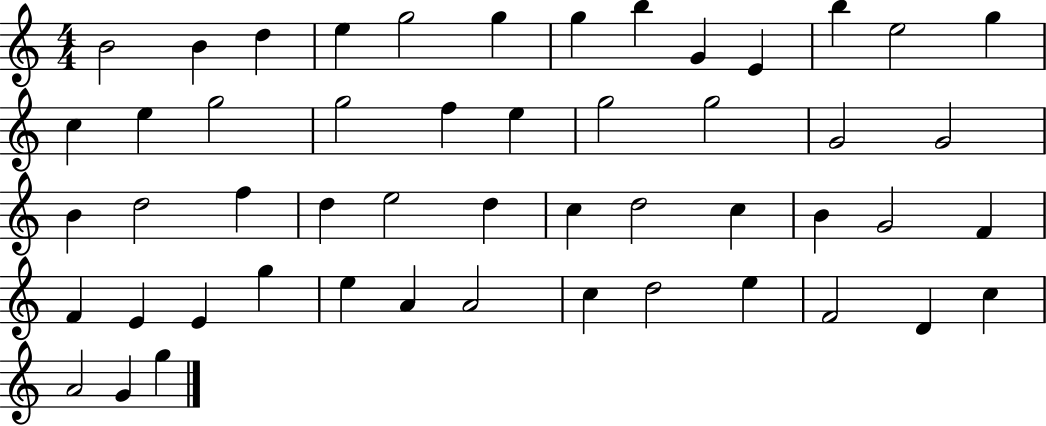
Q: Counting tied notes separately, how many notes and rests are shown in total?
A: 51